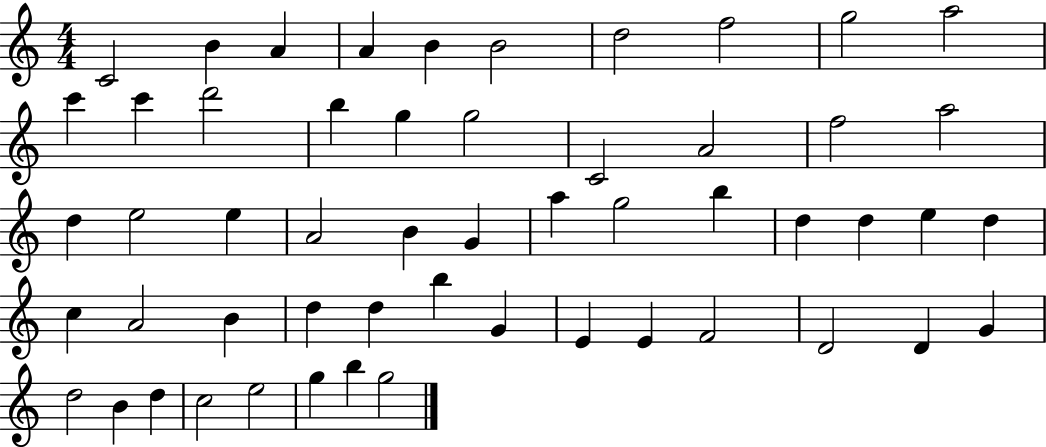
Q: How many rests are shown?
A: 0